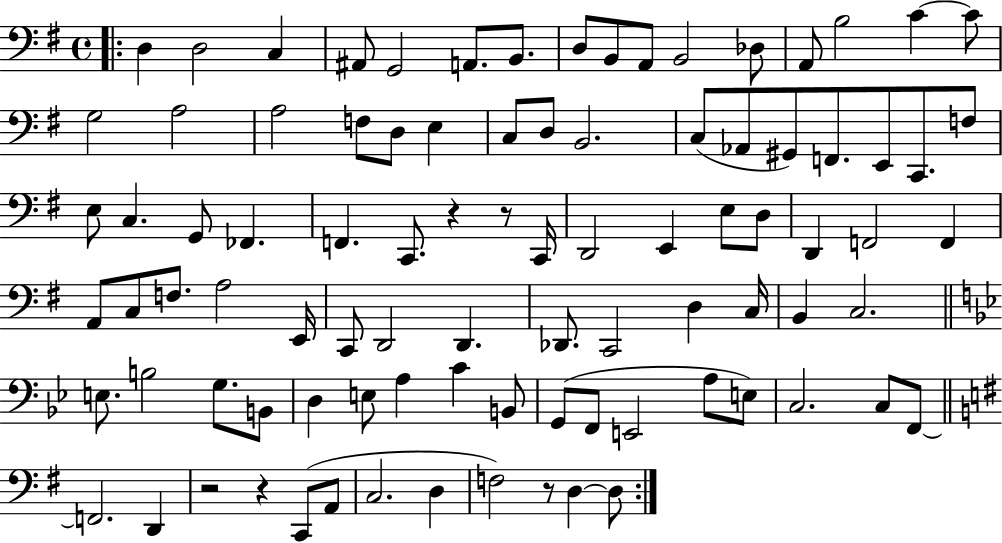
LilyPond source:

{
  \clef bass
  \time 4/4
  \defaultTimeSignature
  \key g \major
  \repeat volta 2 { \bar ".|:" d4 d2 c4 | ais,8 g,2 a,8. b,8. | d8 b,8 a,8 b,2 des8 | a,8 b2 c'4~ c'8 | \break g2 a2 | a2 f8 d8 e4 | c8 d8 b,2. | c8( aes,8 gis,8) f,8. e,8 c,8. f8 | \break e8 c4. g,8 fes,4. | f,4. c,8. r4 r8 c,16 | d,2 e,4 e8 d8 | d,4 f,2 f,4 | \break a,8 c8 f8. a2 e,16 | c,8 d,2 d,4. | des,8. c,2 d4 c16 | b,4 c2. | \break \bar "||" \break \key bes \major e8. b2 g8. b,8 | d4 e8 a4 c'4 b,8 | g,8( f,8 e,2 a8 e8) | c2. c8 f,8~ | \break \bar "||" \break \key g \major f,2. d,4 | r2 r4 c,8( a,8 | c2. d4 | f2) r8 d4~ d8 | \break }
}